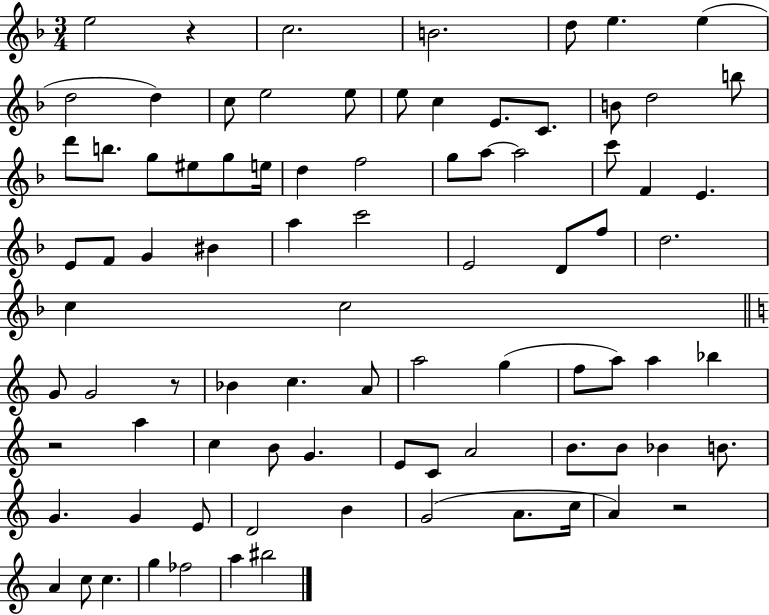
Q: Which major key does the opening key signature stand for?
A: F major